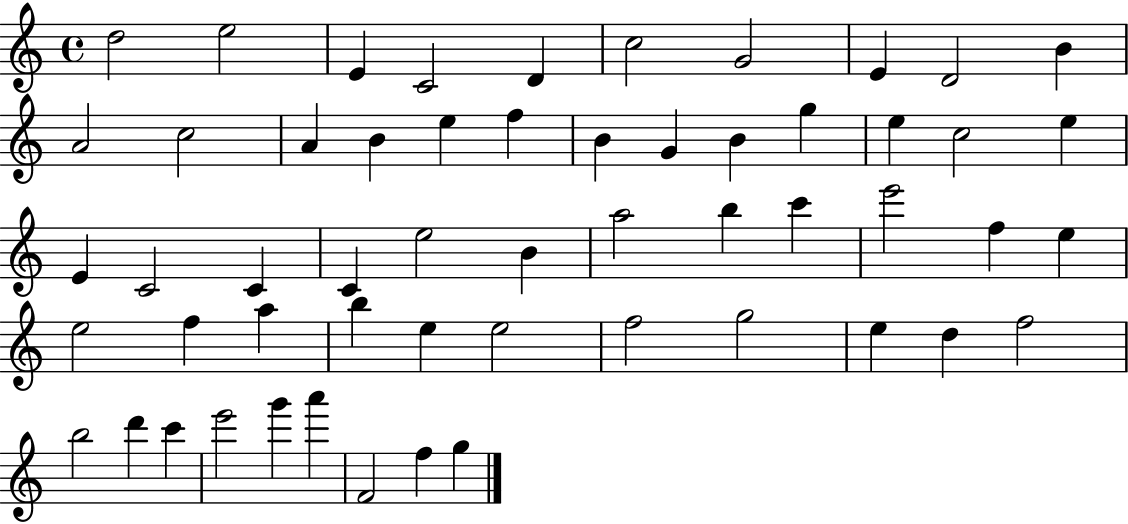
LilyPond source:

{
  \clef treble
  \time 4/4
  \defaultTimeSignature
  \key c \major
  d''2 e''2 | e'4 c'2 d'4 | c''2 g'2 | e'4 d'2 b'4 | \break a'2 c''2 | a'4 b'4 e''4 f''4 | b'4 g'4 b'4 g''4 | e''4 c''2 e''4 | \break e'4 c'2 c'4 | c'4 e''2 b'4 | a''2 b''4 c'''4 | e'''2 f''4 e''4 | \break e''2 f''4 a''4 | b''4 e''4 e''2 | f''2 g''2 | e''4 d''4 f''2 | \break b''2 d'''4 c'''4 | e'''2 g'''4 a'''4 | f'2 f''4 g''4 | \bar "|."
}